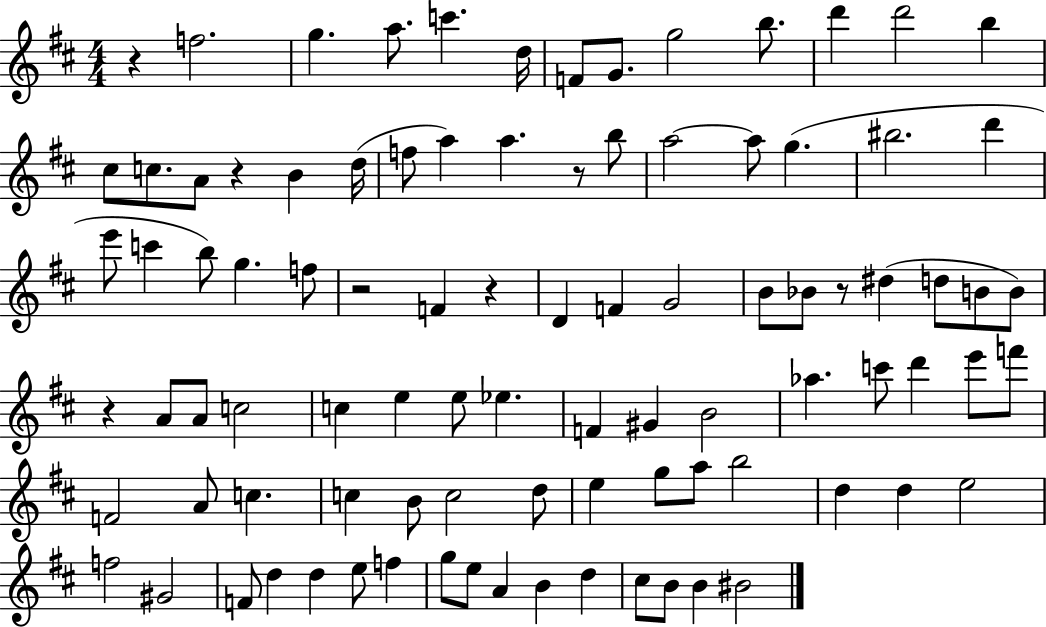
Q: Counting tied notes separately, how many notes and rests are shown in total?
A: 93